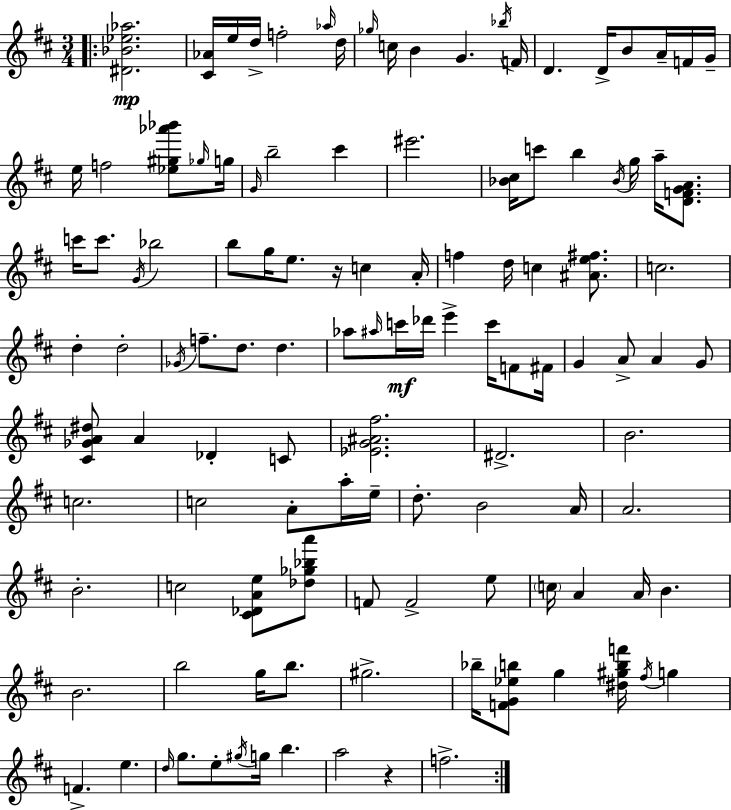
X:1
T:
M:3/4
L:1/8
K:D
|: !mp![^D_B_e_a]6 | [C_A]/2 e/2 !accent!d/2 .=f4 {_a/2} d/2 | {_g/2} =c/2 B2 =G3 {/_b/2} =F/2 | D3 !accent!D/2 B !tenuto!A/2 =F/2 !tenuto!G/2 |
e/2 =f4 [_e^g_a'_b'] {_g/2} =g/2 | {G/2} !tenuto!b4 c'2 | ^e'6 | [_Bc]/2 =c' =b2 {/_B/2} g/2 !tenuto!a/2 [D=FGA]3/2 |
=c'/2 =c'3/2 {/G/2} _b4 | b g/2 e3/2 z/2 =c2 .A/2 | =f2 d/2 =c2 [^Ae^f]3/2 | =c6 |
.d2 .d4 | {/_G/2} !tenuto!=f3/2 d3/2 d3 | _a {^a/2} !mf!=c'/2 _d'/2 !accent!e'2 =c'/2 =F ^F/2 | G2 !accent!A A2 G |
[C_GA^d] A2 ._D2 =C | [_EG^Af]6 | !accent!^D6 | B6 |
=c6 | =c4 .A .a/2 !tenuto!e/2 | .d3/2 B4 A/2 | A6 |
.B6 | =c4 [^C_DAe] [_d_g_ba'] | =F !accent!=F4 e | =c/2 A2 A/2 B3 |
B6 | b4 g/2 b3/2 | !accent!^g6 | !tenuto!_b/2 [=FG_e=b] g2 [^d^g=b=f']/2 {/^f/2} =g2 |
!accent!=F3 e3 | {d/2} g3/2 .e {/^g/2} =g/2 b3 | a4 z2 | !accent!=f6 :|